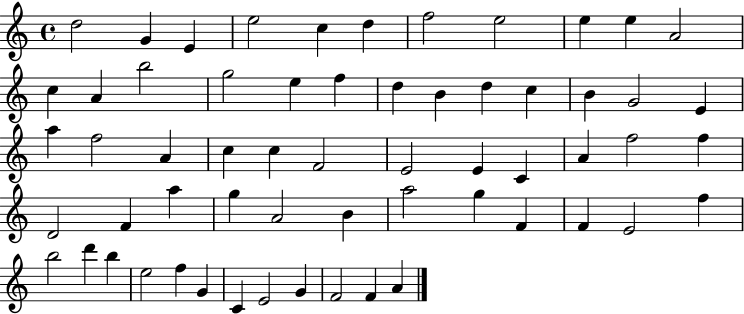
X:1
T:
M:C
L:1/8
K:C
d4 G2 E2 | e4 c2 d2 | f4 e4 | e2 e2 A4 |
c2 A2 b4 | g4 e2 f2 | d2 B2 d2 c2 | B2 G4 E2 |
a2 f4 A2 | c2 c2 F4 | E4 E2 C2 | A2 f4 f2 |
D4 F2 a2 | g2 A4 B2 | a4 g2 F2 | F2 E4 f2 |
b4 d'2 b2 | e4 f2 G2 | C2 E4 G2 | F4 F2 A2 |]